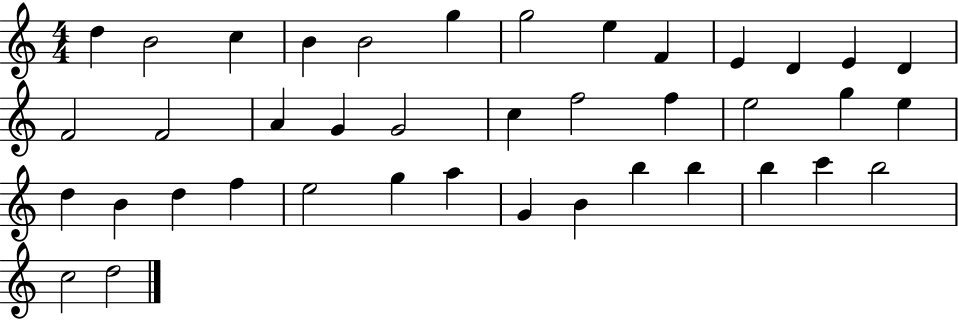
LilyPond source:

{
  \clef treble
  \numericTimeSignature
  \time 4/4
  \key c \major
  d''4 b'2 c''4 | b'4 b'2 g''4 | g''2 e''4 f'4 | e'4 d'4 e'4 d'4 | \break f'2 f'2 | a'4 g'4 g'2 | c''4 f''2 f''4 | e''2 g''4 e''4 | \break d''4 b'4 d''4 f''4 | e''2 g''4 a''4 | g'4 b'4 b''4 b''4 | b''4 c'''4 b''2 | \break c''2 d''2 | \bar "|."
}